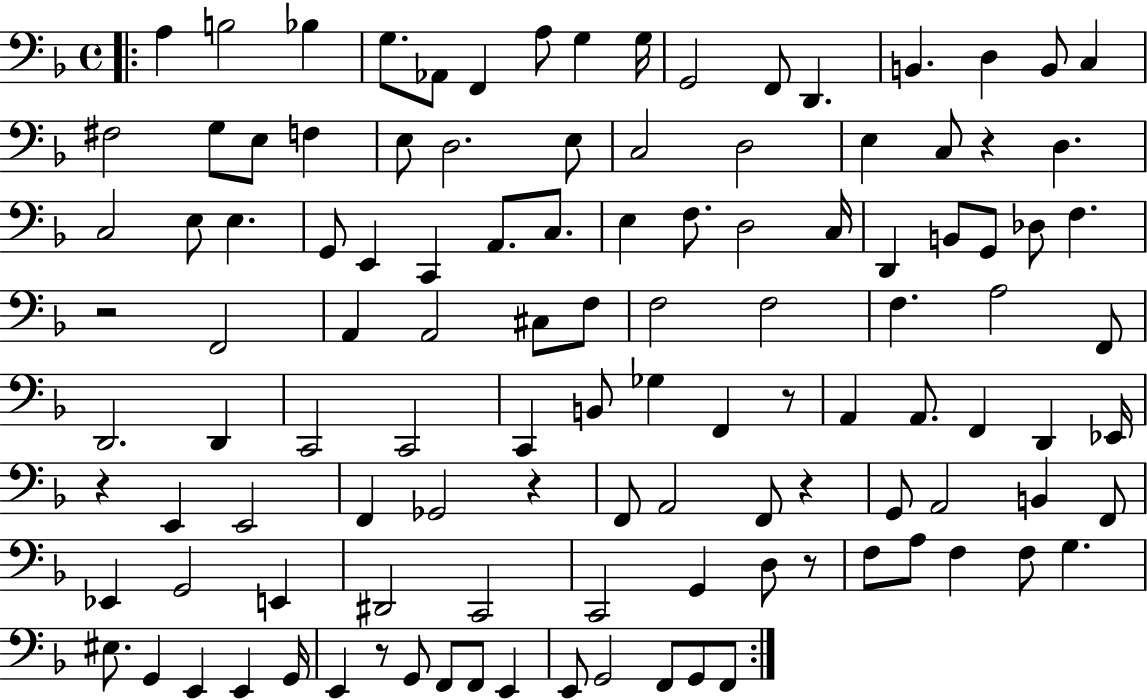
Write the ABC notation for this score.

X:1
T:
M:C
L:1/8
K:F clef=bass
|: A,2 =B,4 _B,2 | G,3/2 _A,, F,,2 =A, G,2 G,/2 | G,,4 F,, D,,3 | =B,,3 D,2 =B,, C,2 |
^F,4 G, E, =F,2 | E, D,6 E, | C,4 D,4 | E,2 C, z2 D,3 |
C,4 E, E,3 | G,, E,,2 C,,2 A,,3/2 C,3/2 | E,2 F,3/2 D,4 C,/2 | D,,2 =B,, G,, _D, F,3 |
z4 F,,4 | A,,2 A,,4 ^C, F, | F,4 F,4 | F,3 A,4 F,, |
D,,6 D,,2 | C,,4 C,,4 | C,,2 =B,, _G,2 F,,2 z | A,,2 A,,3/2 F,,2 D,,2 _E,,/2 |
z2 E,,2 E,,4 | F,,2 _G,,4 z2 | F,, A,,4 F,, z2 | G,, A,,4 =B,,2 F,, |
_E,,2 G,,4 =E,,2 | ^D,,4 C,,4 | C,,4 G,,2 D, z | F, A, F,2 F, G,3 |
^E,3/2 G,,2 =E,,2 =E,,2 G,,/2 | E,,2 z G,, F,, F,, E,,2 | E,, G,,4 F,, G,, F,, :|